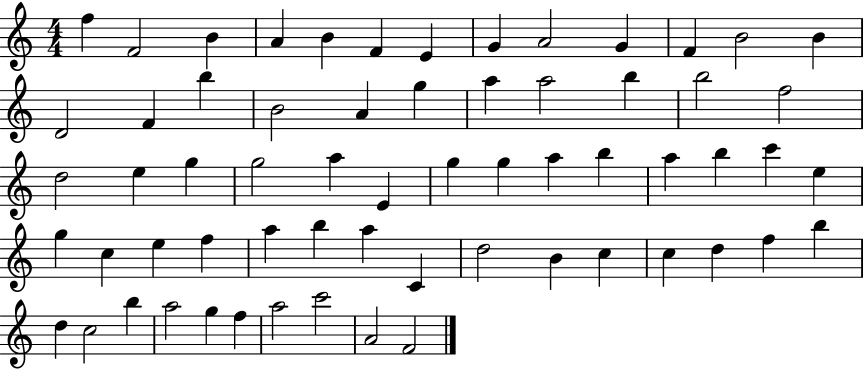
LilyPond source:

{
  \clef treble
  \numericTimeSignature
  \time 4/4
  \key c \major
  f''4 f'2 b'4 | a'4 b'4 f'4 e'4 | g'4 a'2 g'4 | f'4 b'2 b'4 | \break d'2 f'4 b''4 | b'2 a'4 g''4 | a''4 a''2 b''4 | b''2 f''2 | \break d''2 e''4 g''4 | g''2 a''4 e'4 | g''4 g''4 a''4 b''4 | a''4 b''4 c'''4 e''4 | \break g''4 c''4 e''4 f''4 | a''4 b''4 a''4 c'4 | d''2 b'4 c''4 | c''4 d''4 f''4 b''4 | \break d''4 c''2 b''4 | a''2 g''4 f''4 | a''2 c'''2 | a'2 f'2 | \break \bar "|."
}